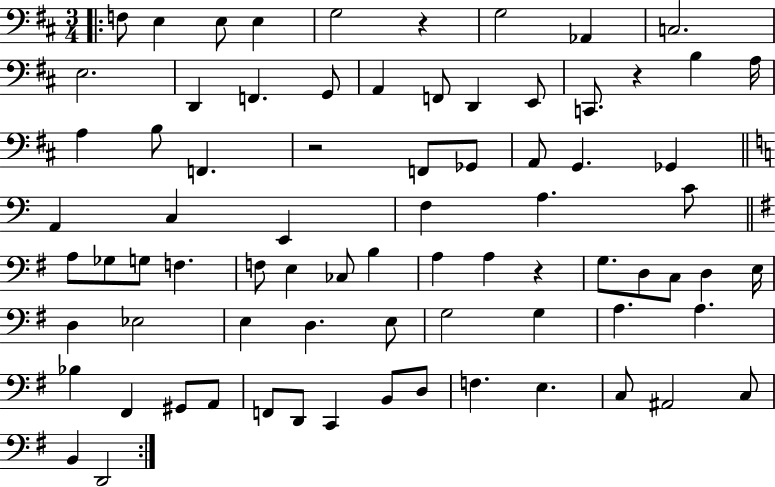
{
  \clef bass
  \numericTimeSignature
  \time 3/4
  \key d \major
  \repeat volta 2 { \bar ".|:" f8 e4 e8 e4 | g2 r4 | g2 aes,4 | c2. | \break e2. | d,4 f,4. g,8 | a,4 f,8 d,4 e,8 | c,8. r4 b4 a16 | \break a4 b8 f,4. | r2 f,8 ges,8 | a,8 g,4. ges,4 | \bar "||" \break \key a \minor a,4 c4 e,4 | f4 a4. c'8 | \bar "||" \break \key g \major a8 ges8 g8 f4. | f8 e4 ces8 b4 | a4 a4 r4 | g8. d8 c8 d4 e16 | \break d4 ees2 | e4 d4. e8 | g2 g4 | a4. a4. | \break bes4 fis,4 gis,8 a,8 | f,8 d,8 c,4 b,8 d8 | f4. e4. | c8 ais,2 c8 | \break b,4 d,2 | }
}